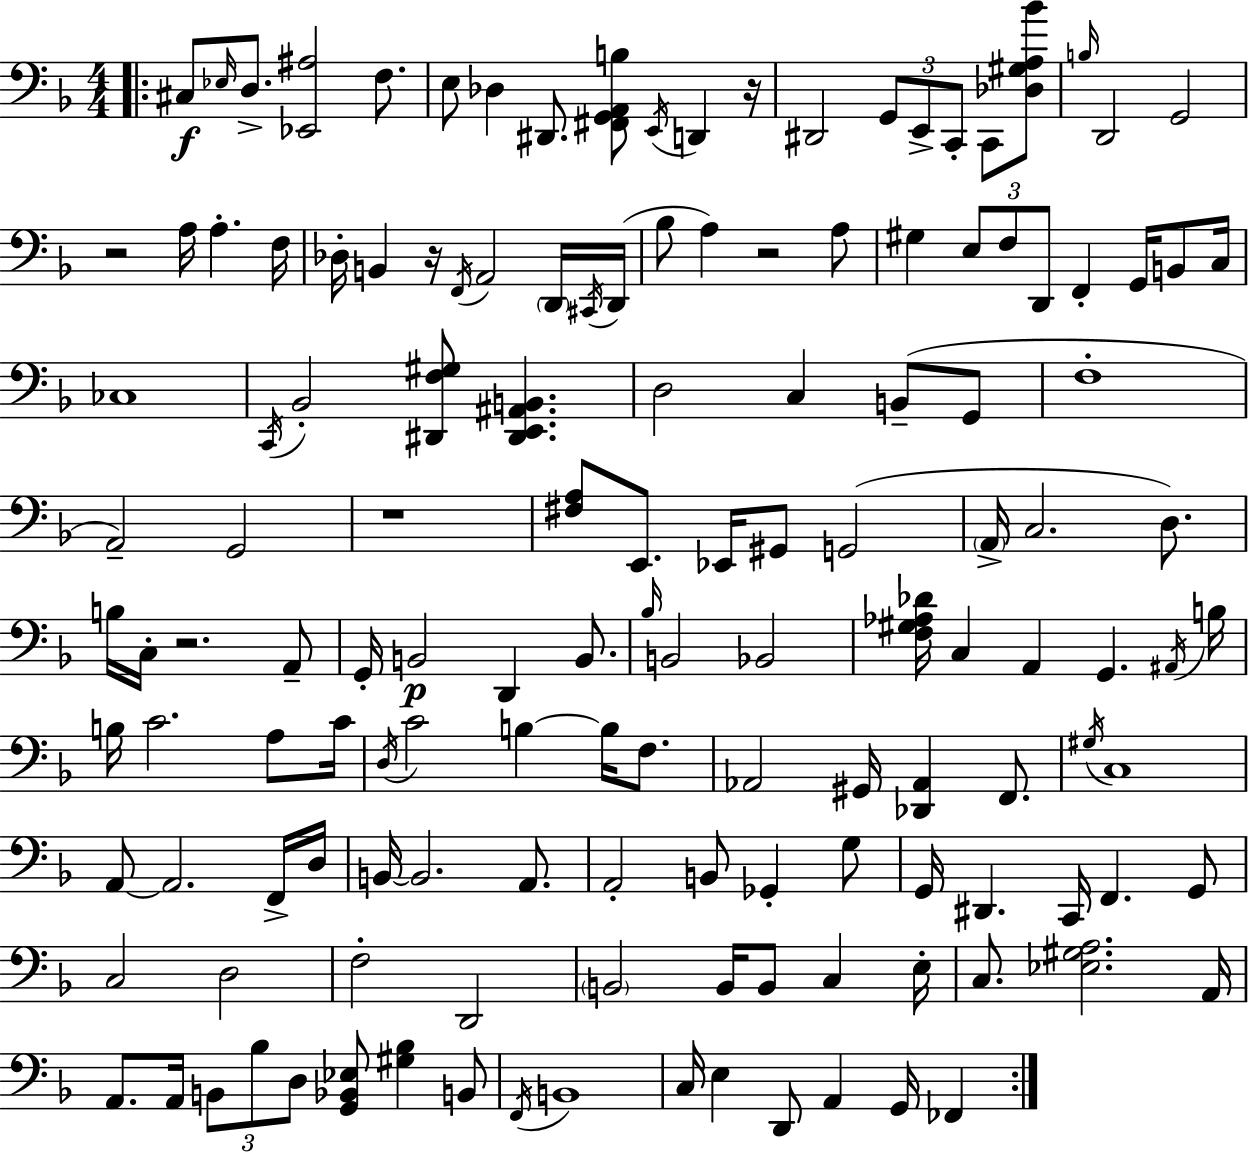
{
  \clef bass
  \numericTimeSignature
  \time 4/4
  \key f \major
  \repeat volta 2 { \bar ".|:" cis8\f \grace { ees16 } d8.-> <ees, ais>2 f8. | e8 des4 dis,8. <fis, g, a, b>8 \acciaccatura { e,16 } d,4 r16 | dis,2 \tuplet 3/2 { g,8 e,8-> c,8-. } c,8 <des gis a bes'>8 | \grace { b16 } d,2 g,2 | \break r2 a16 a4.-. f16 | des16-. b,4 r16 \acciaccatura { f,16 } a,2 \parenthesize d,16 \acciaccatura { cis,16 }( d,16 | bes8 a4) r2 a8 | gis4 \tuplet 3/2 { e8 f8 d,8 } f,4-. g,16 b,8 c16 | \break ces1 | \acciaccatura { c,16 } bes,2-. <dis, f gis>8 <dis, e, ais, b,>4. | d2 c4 b,8--( g,8 | f1-. | \break a,2--) g,2 | r1 | <fis a>8 e,8. ees,16 gis,8 g,2( | \parenthesize a,16-> c2. d8.) | \break b16 c16-. r2. a,8-- | g,16-. b,2\p d,4 b,8. | \grace { bes16 } b,2 bes,2 | <f gis aes des'>16 c4 a,4 g,4. \acciaccatura { ais,16 } b16 | \break b16 c'2. a8 c'16 | \acciaccatura { d16 } c'2 b4~ b16 f8. | aes,2 gis,16 <des, aes,>4 f,8. | \acciaccatura { gis16 } c1 | \break a,8~ a,2. f,16-> d16 | b,16~ b,2. a,8. | a,2-. b,8 ges,4-. g8 | g,16 dis,4. c,16 f,4. g,8 | \break c2 d2 | f2-. d,2 | \parenthesize b,2 b,16 b,8 c4 e16-. | c8. <ees gis a>2. a,16 | \break a,8. a,16 \tuplet 3/2 { b,8 bes8 d8 } <g, bes, ees>8 <gis bes>4 b,8 | \acciaccatura { f,16 } b,1 | c16 e4 d,8 a,4 g,16 fes,4 | }
}